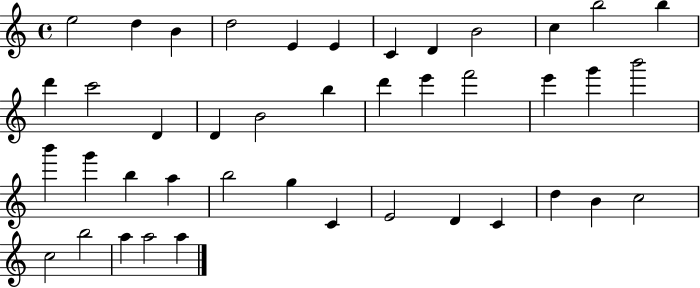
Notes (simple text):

E5/h D5/q B4/q D5/h E4/q E4/q C4/q D4/q B4/h C5/q B5/h B5/q D6/q C6/h D4/q D4/q B4/h B5/q D6/q E6/q F6/h E6/q G6/q B6/h B6/q G6/q B5/q A5/q B5/h G5/q C4/q E4/h D4/q C4/q D5/q B4/q C5/h C5/h B5/h A5/q A5/h A5/q